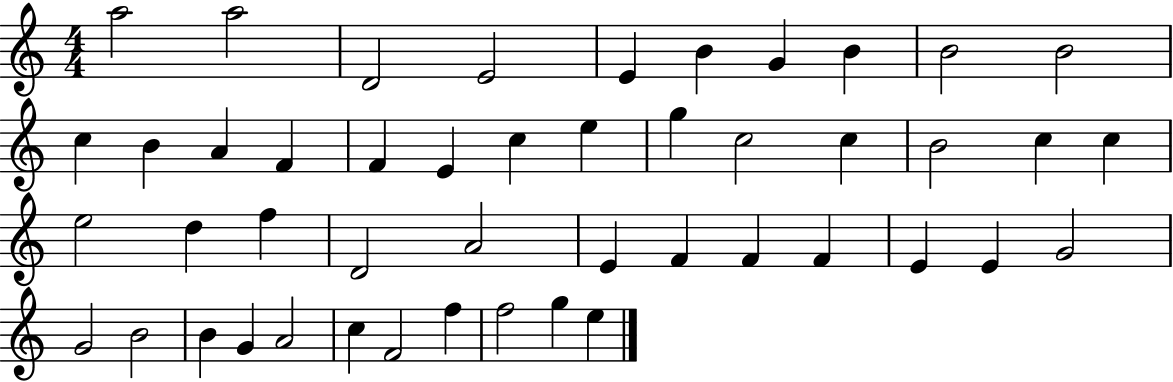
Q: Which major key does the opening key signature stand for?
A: C major